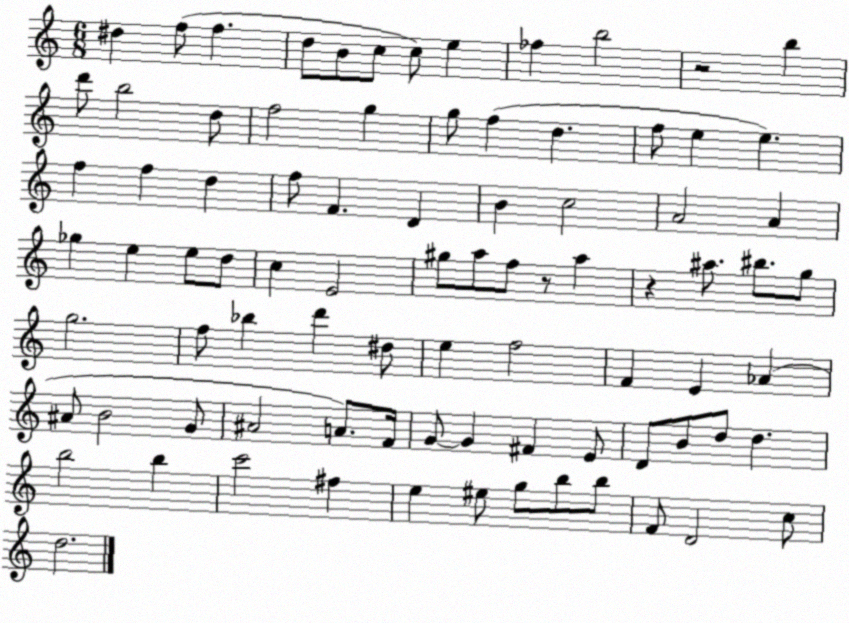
X:1
T:
M:6/8
L:1/8
K:C
^d2 (f f3 | d B c c) e2 | _f2 b4 | z4 b2 |
d' b4 d | f4 g2 | g (f2 d3 | f e2 e3) |
f2 f2 d2 | f F3 D2 | B2 c4 | A4 A2 |
_g2 e2 e d | c2 E4 | ^g a f z a2 | z2 ^a3/2 ^b3/2 g |
g6 | f _b2 d'2 ^d | e2 f4 | F2 E2 (_A2 |
^A B4 G | ^A4 =A3/2) F/2 | G- G2 ^F2 E | D B d d3 |
b4 b2 | c'4 ^f2 | e2 ^e g b b | F D4 c |
d6 |]